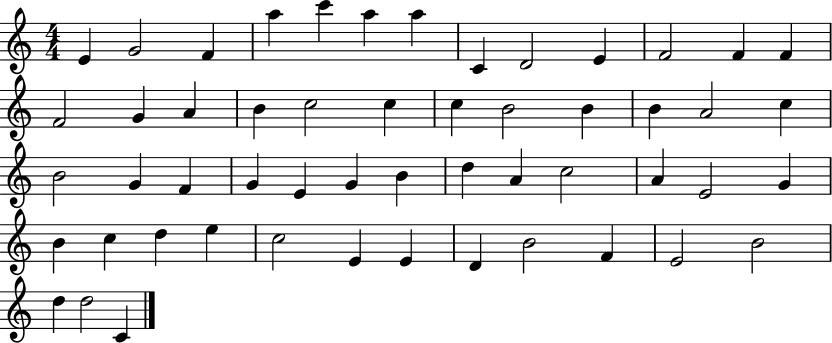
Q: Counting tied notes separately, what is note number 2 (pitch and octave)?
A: G4